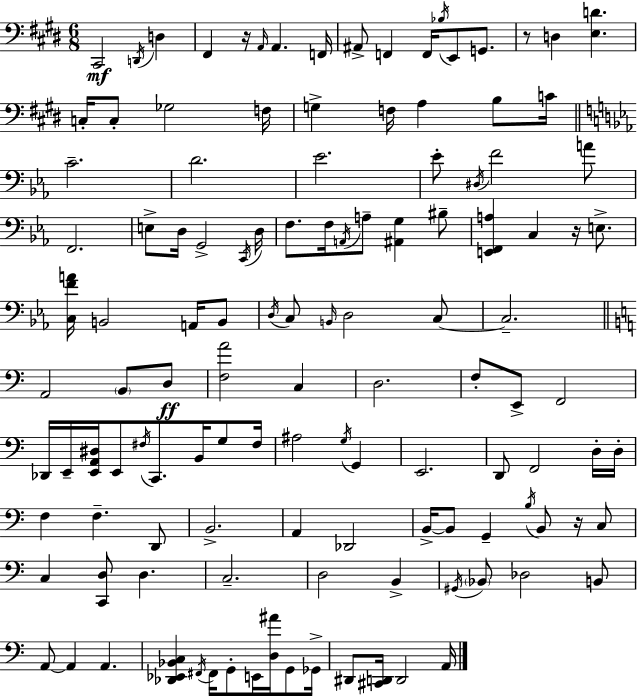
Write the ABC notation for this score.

X:1
T:
M:6/8
L:1/8
K:E clef=bass
!mf!C,,4 {/=D,,/2} =D,2 | F,,2 z/2 {A,,/2} A,,3 =F,,/2 | !accent!^A,, =F,,2 =F,,/2 {/_B,/2} E,, =G,,3/2 | z =D,2 [E,=D]3 |
.=C,/2 .=C, _G,4 =F,/2 | !accent!=G,2 =F,/2 A,2 B, =C/2 ||
K:Cm clef=bass
!tenuto!C6 | D6 | E6 | .E {/^D,/2} F4 =A |
F,,6 | !accent!=E, D,/2 !accent!G,,4 {/C,,/2} D,/2 | F,3/2 F,/2 {/=A,,/2} !tenuto!=A, [^A,,G,]2 !tenuto!^B, | [=E,,F,,=A,]2 C,2 z/2 !accent!=E,3/2 |
[C,F=A]/2 =B,,4 =A,,/2 =B,, | {/D,/2} C, {=B,,/2} D,4 C,- | !tenuto!C,6 ||
K:Am clef=bass
A,,4 B,, !ff!D, | [F,A]4 C,2 | D,6 | .F, !accent!E,, F,,4 |
_D,,/2 !tenuto!E,,/2 [E,,A,,^D,]/2 E,, {/^F,/2} C,,3/2 B,,/2 G, ^F,/2 | ^A,4 {/G,/2} G,,2 | E,,6 | D,, F,,4 .D,/2 .D,/2 |
F,2 !tenuto!F,3 D,, | !accent!B,,6 | A,,2 _D,,4 | !accent!B,,/2- B,, !tenuto!G,,2 {/B,/2} B,, z/2 C, |
C,2 [C,,D,] D,3 | !tenuto!C,6 | D,4 !accent!B,,2 | {/^G,,/2} _B,, _D,4 =B,, |
A,,- A,,2 A,,3 | [_D,,_E,,_B,,C,]2 {/^F,,/2} ^F,,/2 .G,, =E,,/2 [=D,^A]/2 G,, !accent!_G,,/2 | ^D,, [^C,,=D,,]/2 =D,,4 A,,/2 |]